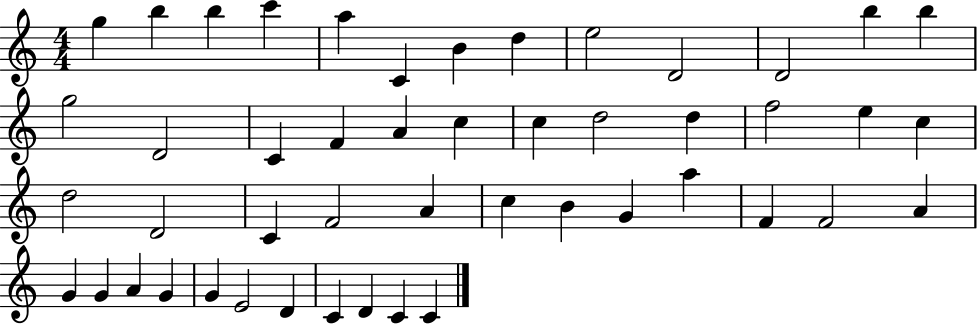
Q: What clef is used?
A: treble